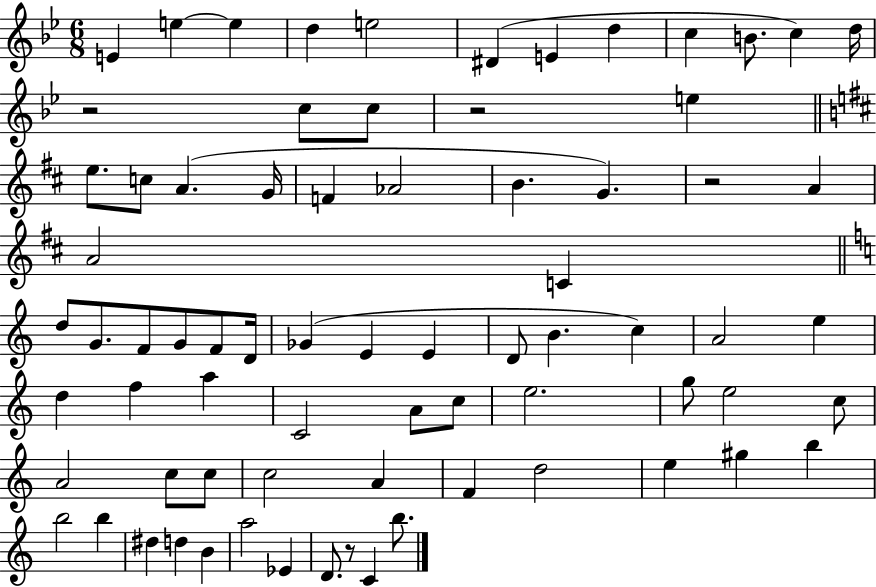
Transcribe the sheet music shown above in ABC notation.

X:1
T:
M:6/8
L:1/8
K:Bb
=E2 =e2- =e2 | d2 =e4 | (^D2 =E2 =d2 | c2 =B3/2 c2) d/2 |
z4 c c | z4 =e2 ||
K:D
e3/2 =c (A3 G/2 | =F2 _A4 | B3 G3) | z4 A2 |
A4 =C2 ||
K:C
d G3/2 F G F D/2 | (_G2 E2 E2 | D B3 c2) | A4 e2 |
d2 f2 a2 | C4 A c | e6 | g e4 c |
A4 c c | c4 A2 | F2 d4 | e2 ^g2 b2 |
b4 b2 | ^d2 =d2 B2 | a4 _E2 | D3/2 z C2 b3/2 |]